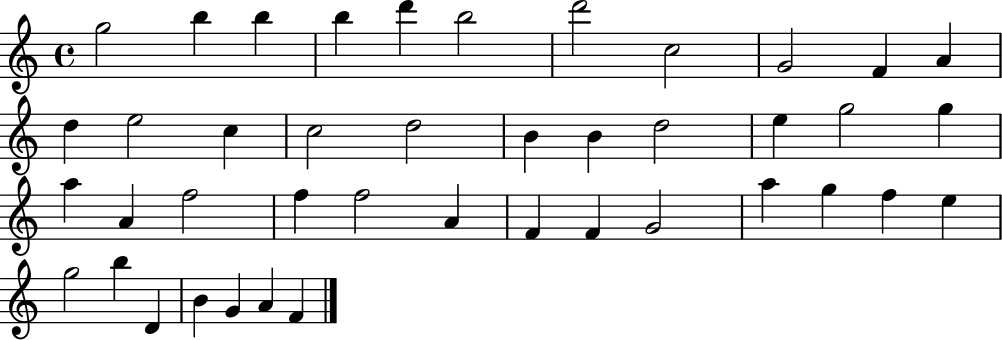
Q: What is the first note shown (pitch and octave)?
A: G5